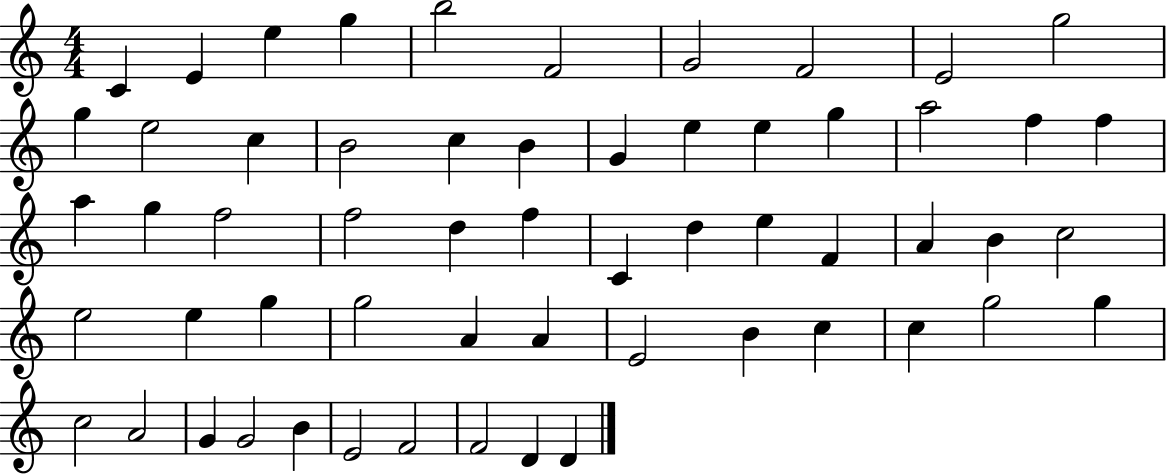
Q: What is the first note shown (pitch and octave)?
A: C4